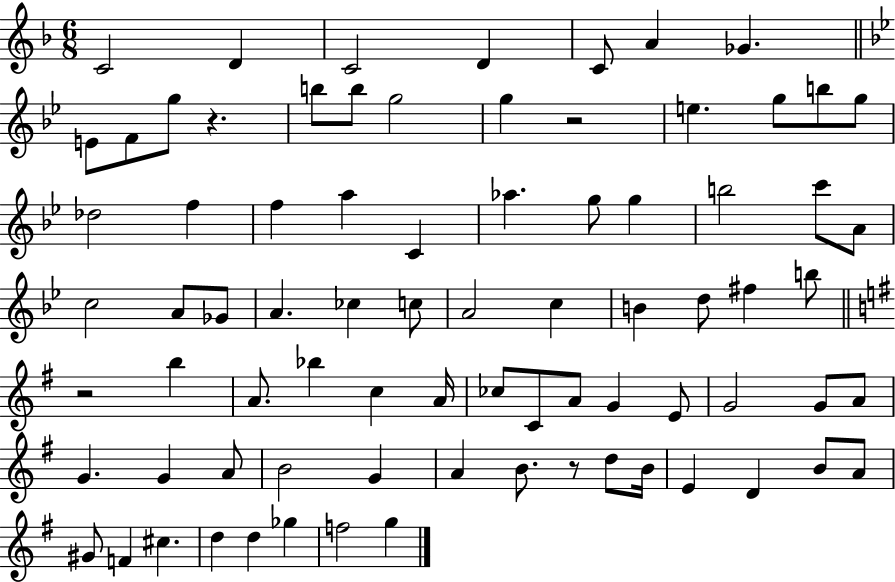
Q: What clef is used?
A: treble